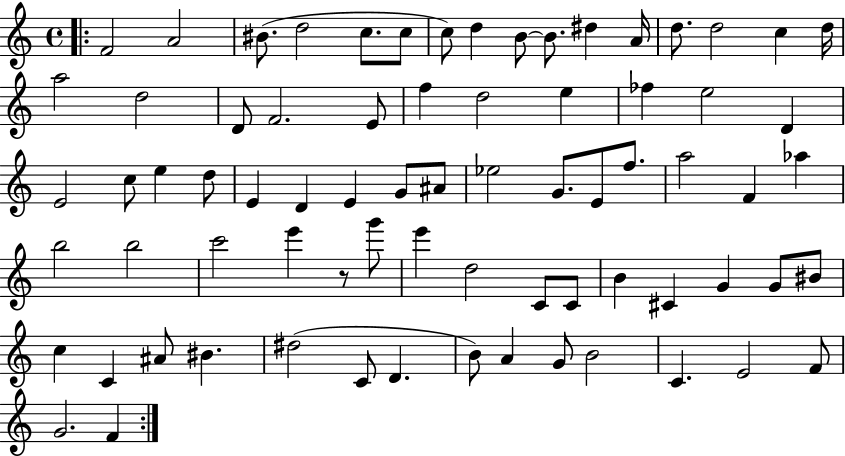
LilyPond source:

{
  \clef treble
  \time 4/4
  \defaultTimeSignature
  \key c \major
  \repeat volta 2 { \bar ".|:" f'2 a'2 | bis'8.( d''2 c''8. c''8 | c''8) d''4 b'8~ b'8. dis''4 a'16 | d''8. d''2 c''4 d''16 | \break a''2 d''2 | d'8 f'2. e'8 | f''4 d''2 e''4 | fes''4 e''2 d'4 | \break e'2 c''8 e''4 d''8 | e'4 d'4 e'4 g'8 ais'8 | ees''2 g'8. e'8 f''8. | a''2 f'4 aes''4 | \break b''2 b''2 | c'''2 e'''4 r8 g'''8 | e'''4 d''2 c'8 c'8 | b'4 cis'4 g'4 g'8 bis'8 | \break c''4 c'4 ais'8 bis'4. | dis''2( c'8 d'4. | b'8) a'4 g'8 b'2 | c'4. e'2 f'8 | \break g'2. f'4 | }
}